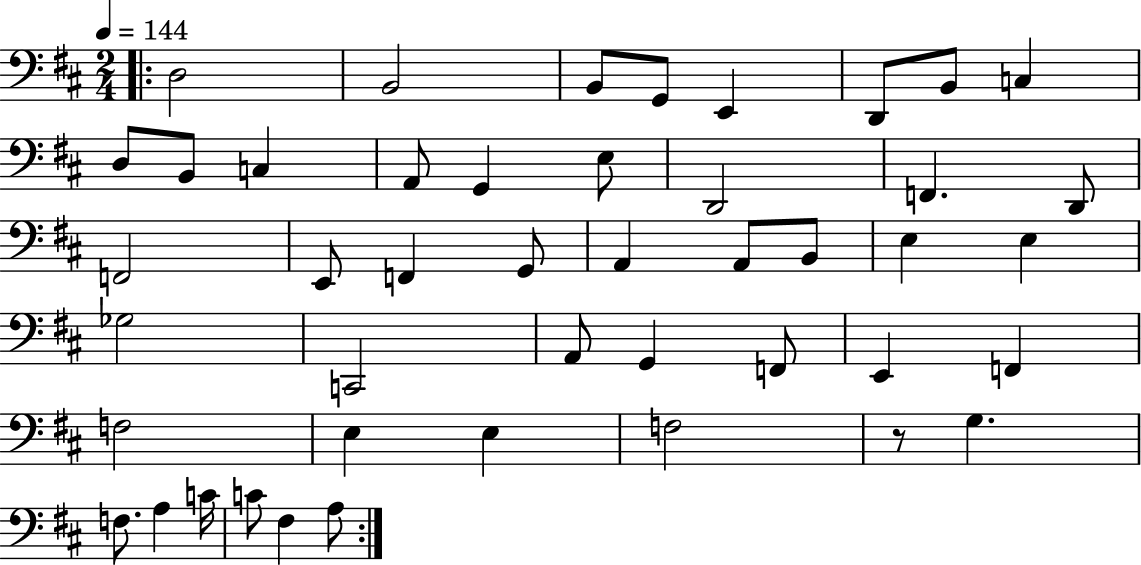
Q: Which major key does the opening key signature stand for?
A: D major